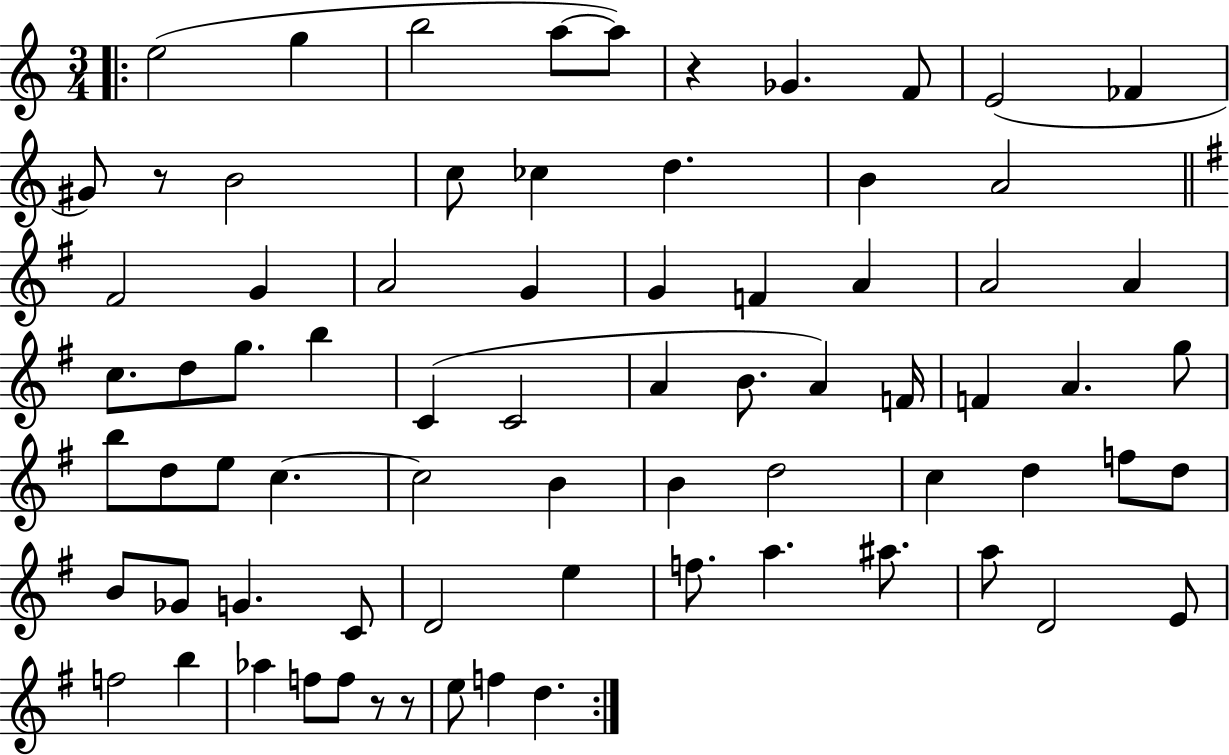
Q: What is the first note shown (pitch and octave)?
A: E5